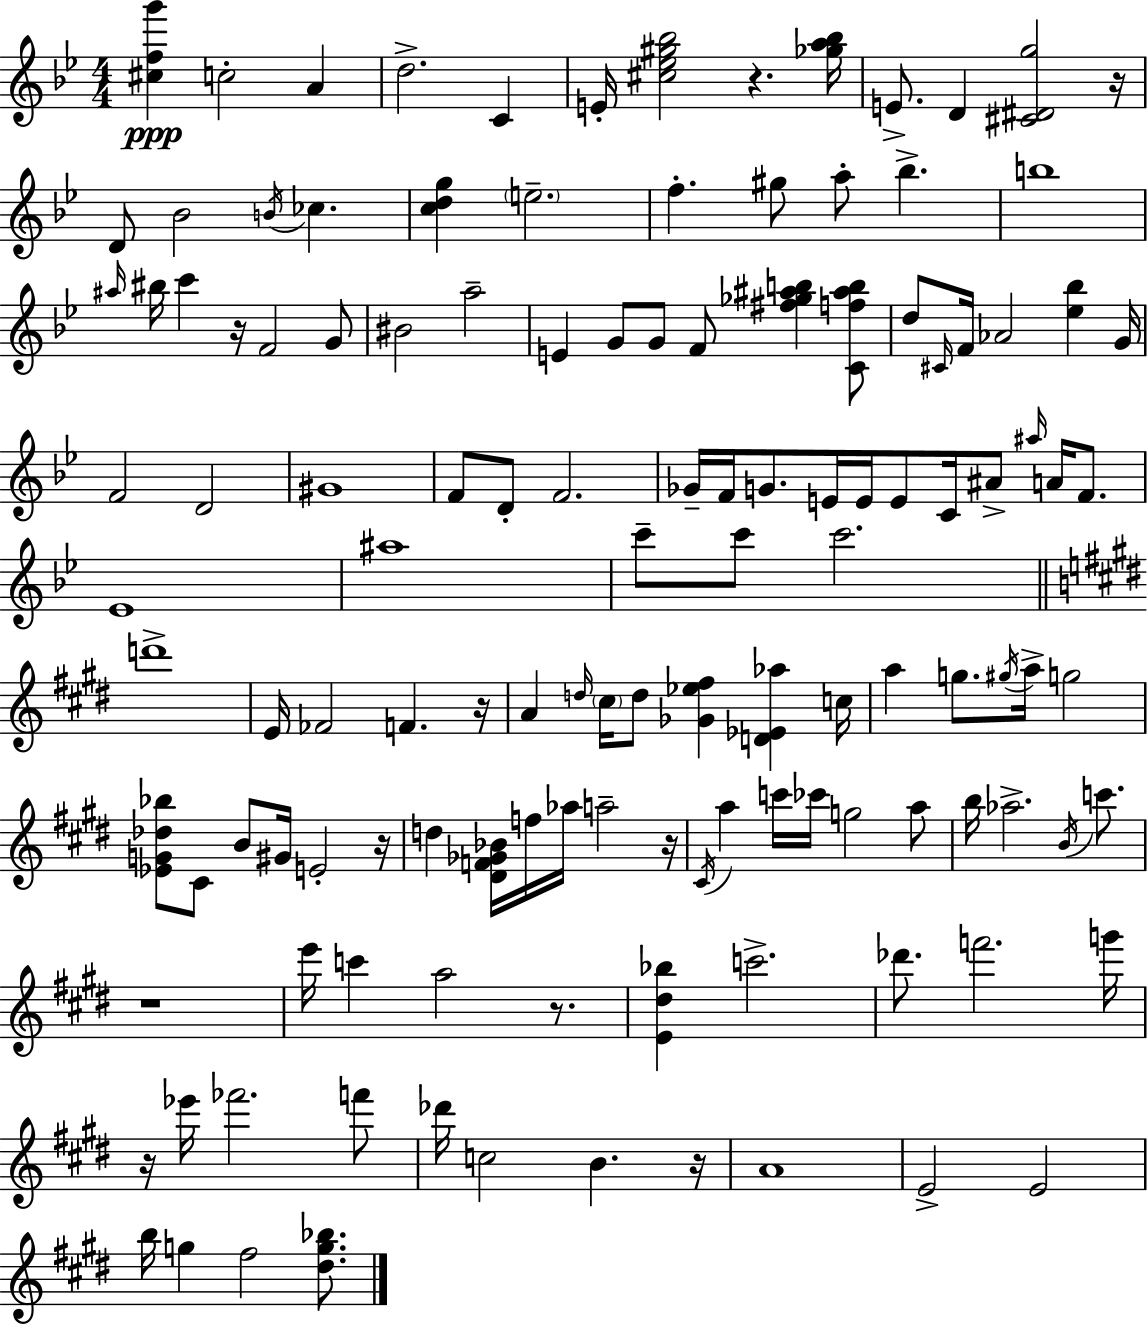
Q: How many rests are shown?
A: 10